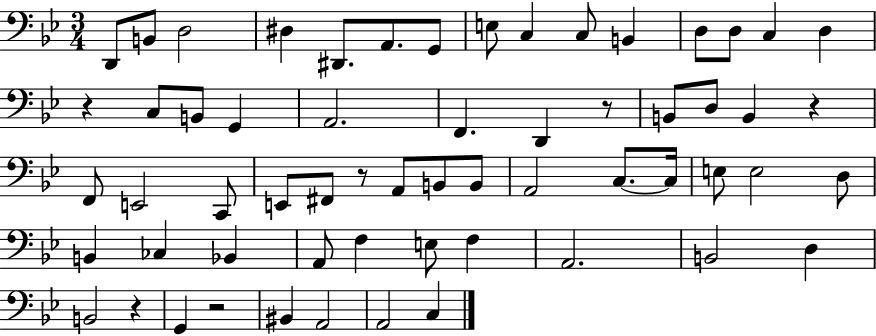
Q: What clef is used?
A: bass